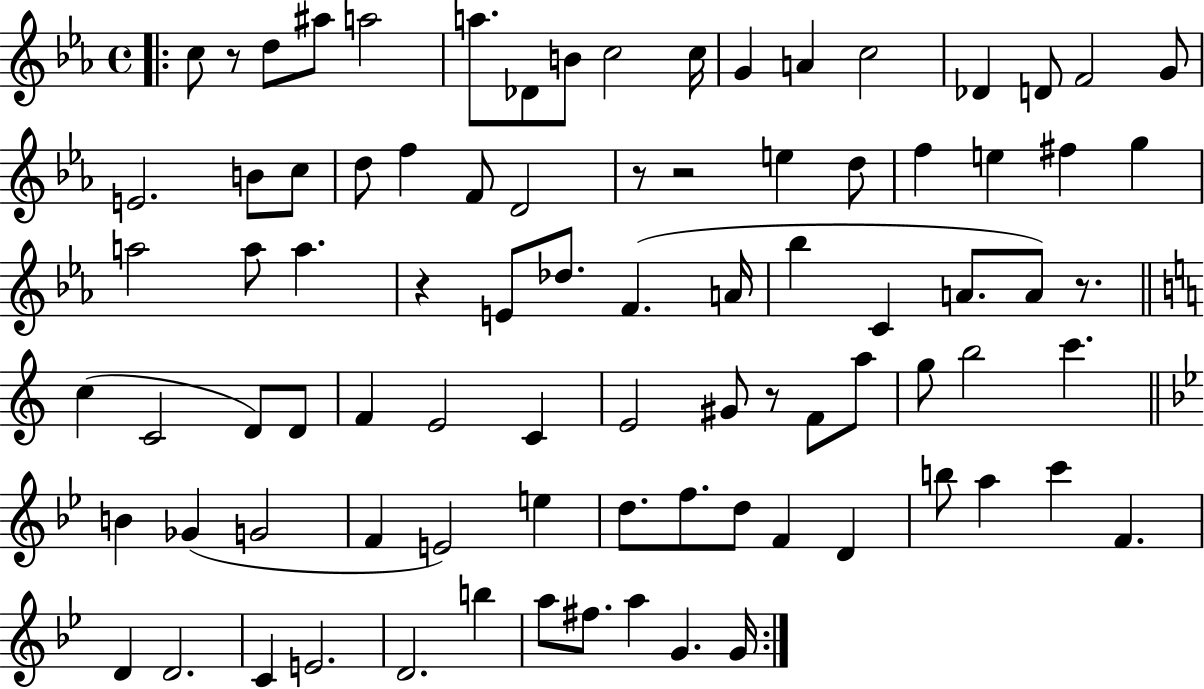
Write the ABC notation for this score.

X:1
T:
M:C
L:1/8
K:Eb
|: c z d ^a =a4 | =a3/2 _D =B c4 c/2 | G2 =A2 c4 | _D2 =D F4 G |
=E6 =B c | d f2 F D4 | z z4 =e2 d | f2 =e2 ^f2 g2 |
=a4 =a =a3 | z2 =E _d3/2 (F3 =A/2 | b2 C2 =A3/2 =A) z3/2 ||
K:C
(c2 C4 D) D | F2 E4 C2 | E4 ^G z F a | g b4 c'3 ||
K:Bb
=B2 (_G2 =G4 | F2 =E4) =e2 | d3/2 f3/2 d F2 D2 | =b a2 c'2 F3 |
D2 D6 | C2 =E6 | D6 =b2 | a ^f3/2 a2 G3 G/2 :|